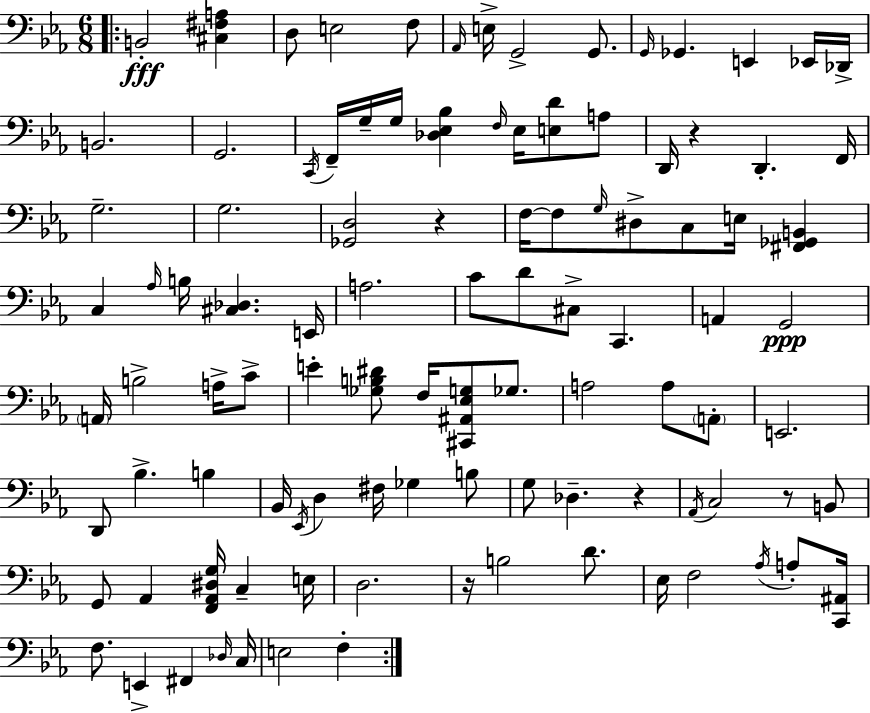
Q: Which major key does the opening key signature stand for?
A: Eb major